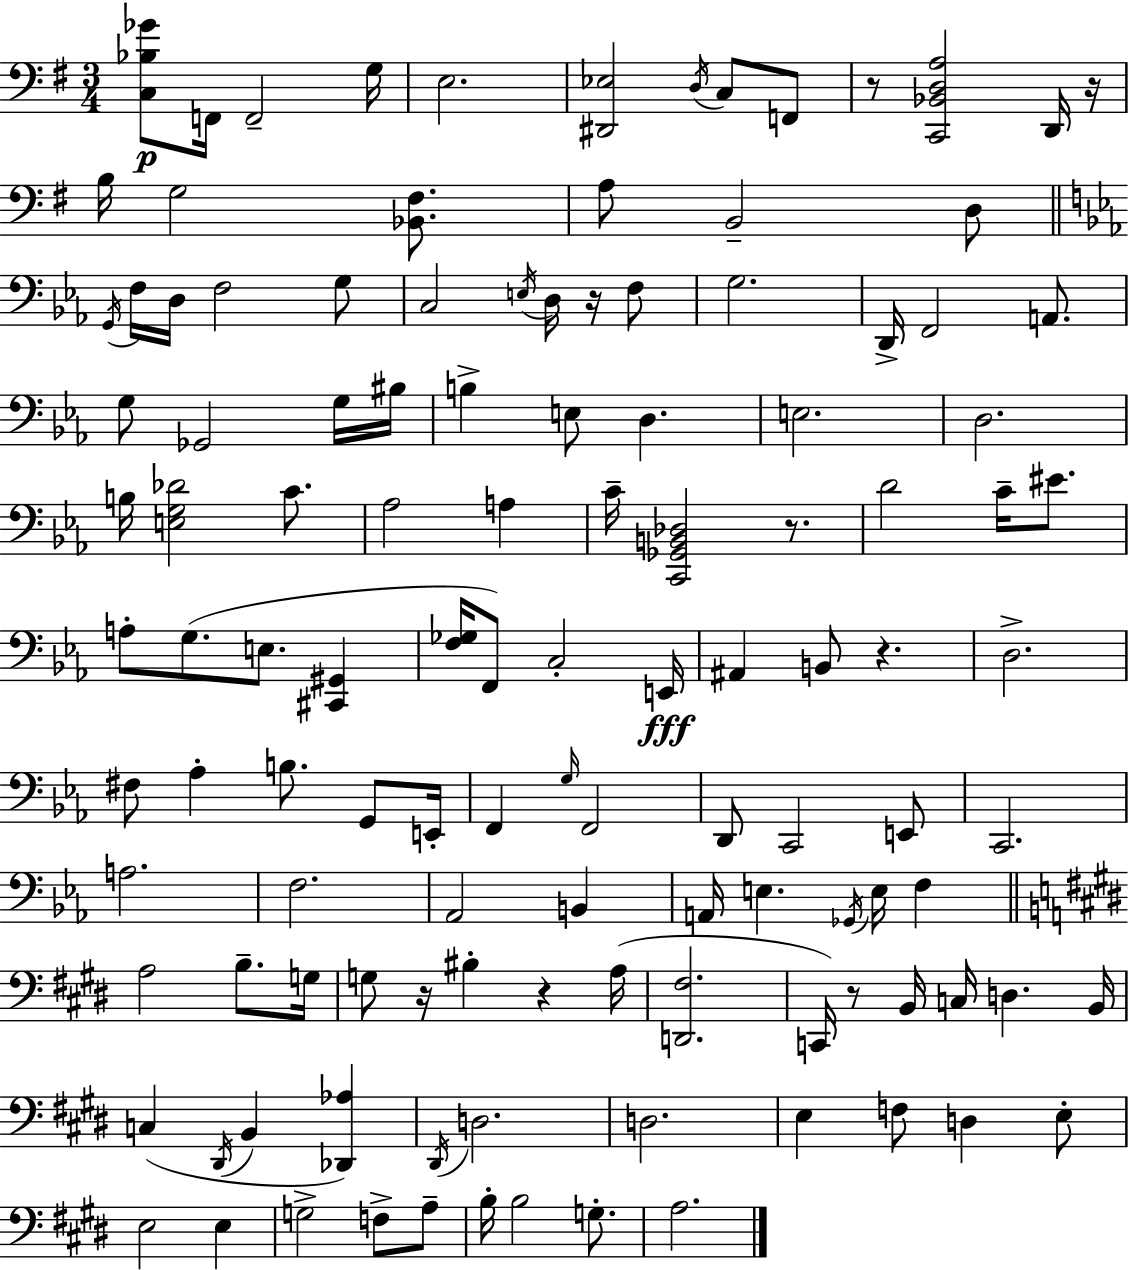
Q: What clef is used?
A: bass